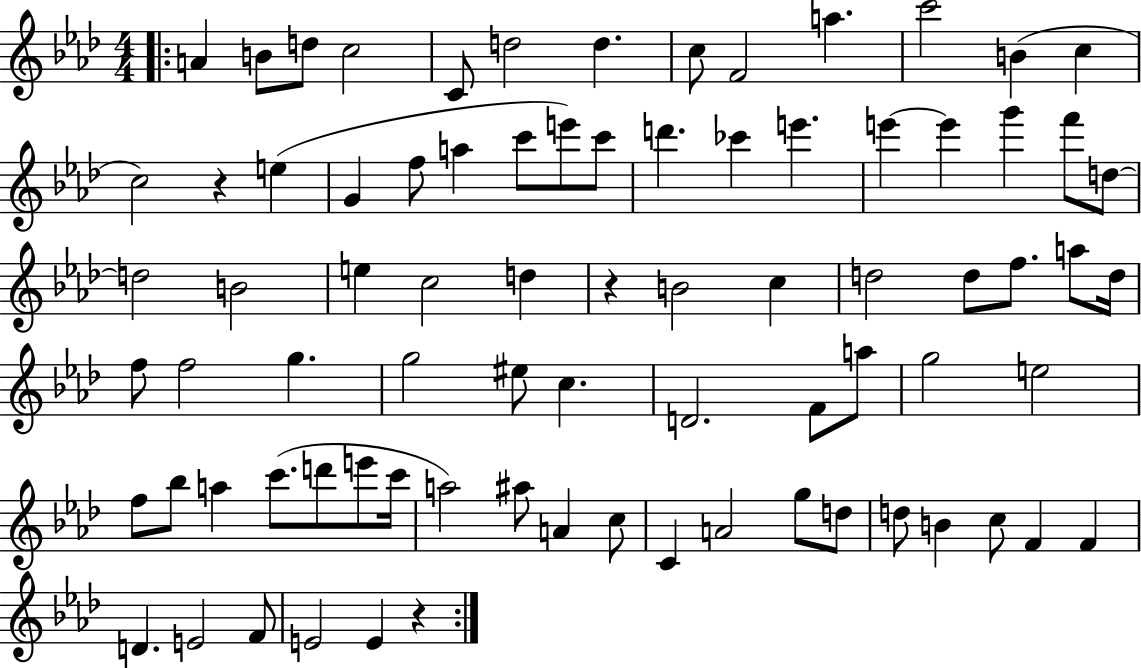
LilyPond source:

{
  \clef treble
  \numericTimeSignature
  \time 4/4
  \key aes \major
  \repeat volta 2 { \bar ".|:" a'4 b'8 d''8 c''2 | c'8 d''2 d''4. | c''8 f'2 a''4. | c'''2 b'4( c''4 | \break c''2) r4 e''4( | g'4 f''8 a''4 c'''8 e'''8) c'''8 | d'''4. ces'''4 e'''4. | e'''4~ e'''4 g'''4 f'''8 d''8~ | \break d''2 b'2 | e''4 c''2 d''4 | r4 b'2 c''4 | d''2 d''8 f''8. a''8 d''16 | \break f''8 f''2 g''4. | g''2 eis''8 c''4. | d'2. f'8 a''8 | g''2 e''2 | \break f''8 bes''8 a''4 c'''8.( d'''8 e'''8 c'''16 | a''2) ais''8 a'4 c''8 | c'4 a'2 g''8 d''8 | d''8 b'4 c''8 f'4 f'4 | \break d'4. e'2 f'8 | e'2 e'4 r4 | }
}